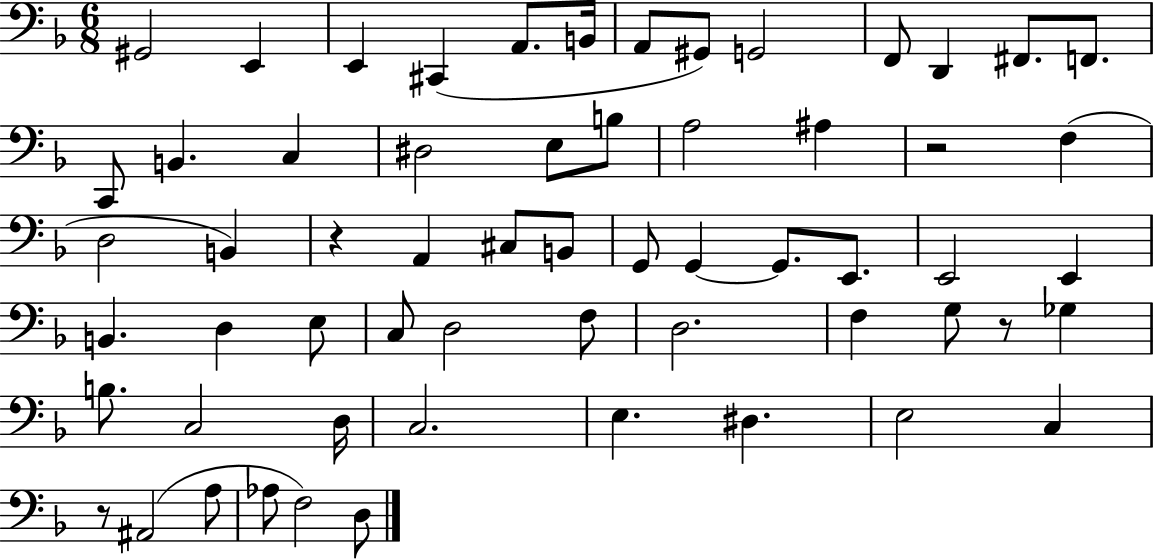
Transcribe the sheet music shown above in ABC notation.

X:1
T:
M:6/8
L:1/8
K:F clef=bass
^G,,4 E,,2 | E,,2 (^C,,2 A,,3/2 =B,,/2 | A,, ^G,,) =G,,4 | F,, D,,2 ^F,,3/2 =F,,3/2 |
C,, =B,,3 C,2 | ^D,4 E, =B, | A,4 ^A,2 | z4 (F,2 |
D,4 =B,,2) | z2 A,,2 ^C, =B,, | G,, G,,2- G,,3/2 E,,3/2 | E,,4 E,,2 |
=B,,3 D,2 E, | C, D,4 F, | D,6 | F,2 G, z _G,2 |
=B,3/2 C,4 D,/2 | C,6 | E,3 ^D,3 | E,4 C,2 |
z (^A,,4 =A, | _A, F,4) D, |]